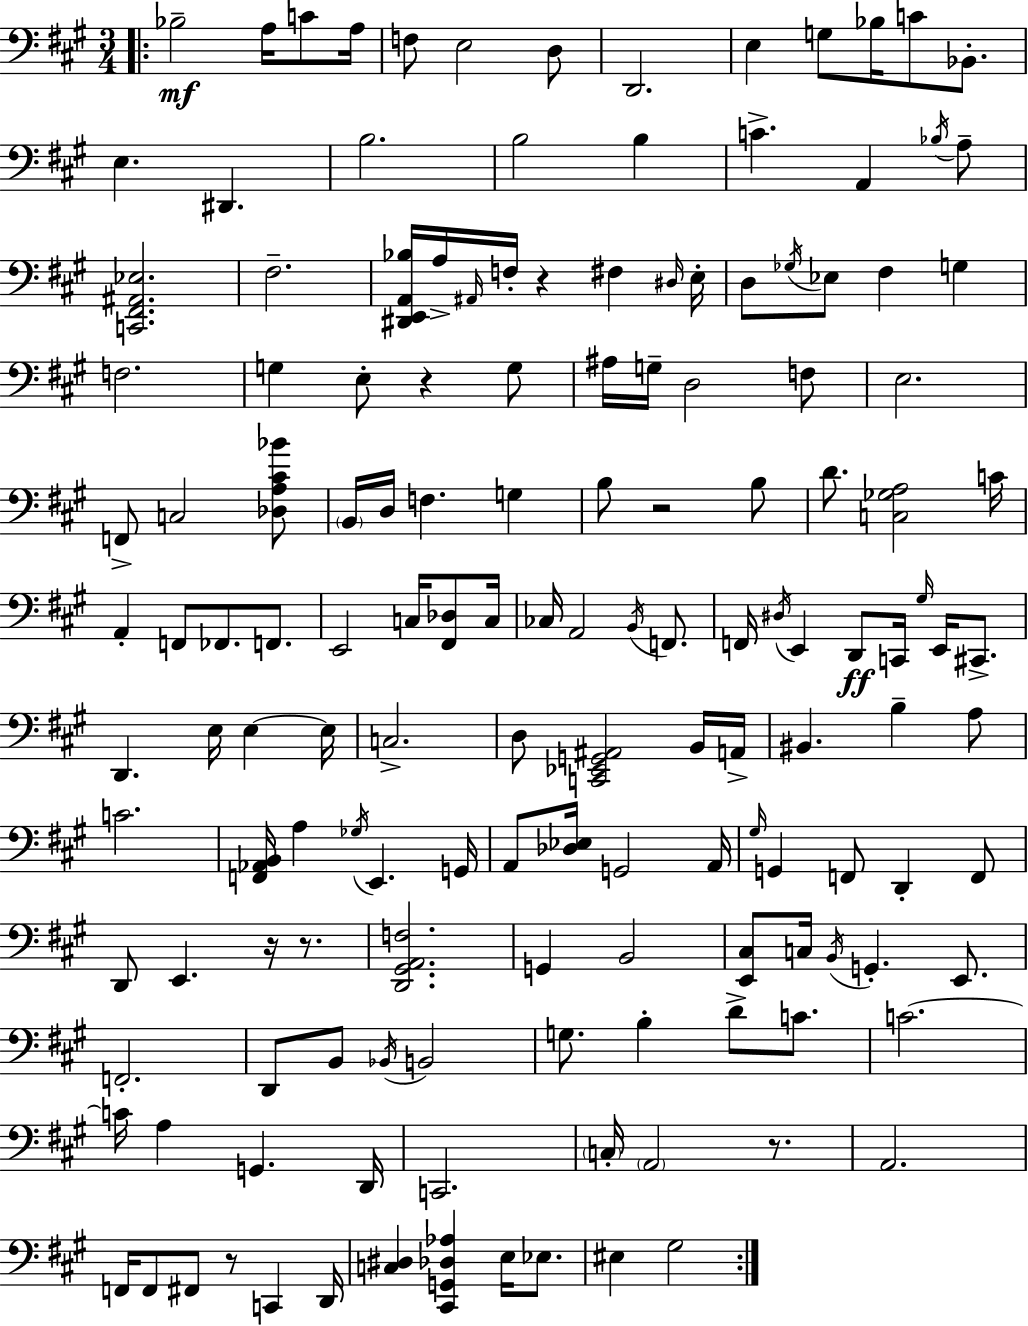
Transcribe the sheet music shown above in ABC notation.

X:1
T:
M:3/4
L:1/8
K:A clef=bass
|: !mf!!tenuto!_B,4 A,/2 =C A,/2 | =F, E,4 D, | D,,6 | E,2 =G, _B,/2 =C ._B,,3/2 |
E,3 ^D,,3 | B,6 | B,4 B,2 | !accent!=C3 A,,2 {/_B,/2} !tenuto!A, |
[=C,,F,,^A,,_E,]6 | !tenuto!F,6 | [^D,,E,,A,,_B,]/2 !accent!A,/2 {^A,,/2} .=F,/2 z2 ^F,2 {^D,/2} .E,/2 | D, {/_G,/2} _E, F,2 =G,2 |
=F,6 | =G,2 .E, z2 =G, | ^A,/2 !tenuto!=G,/2 D,4 =F, | E,6 |
!accent!=F,, =C,4 [_D,A,^C_B] | B,,/2 D,/2 =F,3 =G,2 | B, z4 B, | D3/2 [=C,_G,A,]4 =C/2 |
.A,,2 =F,, _F,,3/2 =F,,3/2 | E,,4 =C,/2 [F,,_D,] =C,/2 | _C,/2 A,,4 {/B,,/2} =F,,3/2 | =F,,/2 {/^D,/2} E,,2 !ff!=D,, =C,,/2 {G,/2} E,,/2 !accent!^C,,3/2 |
D,,3 E,/2 E,2- E,/2 | !accent!=C,6 | D, [=C,,_E,,=G,,^A,,]4 B,,/2 !accent!=A,,/2 | ^B,,3 !tenuto!=B,2 A, |
=C6 | [=F,,_A,,B,,]/2 =A,2 {/_G,/2} E,,3 =G,,/2 | A,, [_D,_E,]/2 =G,,4 A,,/2 | {G,/2} =G,,2 =F,, .D,,2 =F,, |
D,, E,,3 z/2 z3/2 | [D,,G,,A,,=F,]6 | =G,,2 B,,4 | [E,,C,] =C,/2 {/B,,/2} .=G,,3 E,,3/2 |
.=F,,6 | D,, B,, {/_B,,/2} =B,,4 | =G,3/2 .B,2 !accent!D =C3/2 | =C6- |
=C/2 A,2 =G,,3 D,,/2 | =C,,6 | .=C,/2 A,,4 z3/2 | A,,6 |
=F,,/2 =F,, ^F,, z =C,,2 D,,/2 | [=C,^D,]2 [^C,,=G,,_D,_A,]2 E,/2 _E,3/2 | ^E,2 G,4 :|